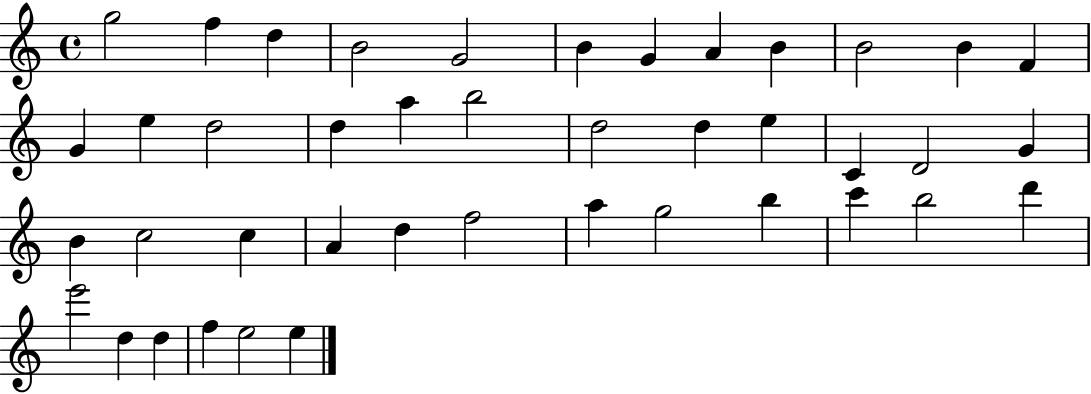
X:1
T:
M:C
L:1/8
K:C
g4 f2 d2 | B4 G4 | B2 G2 A2 B2 | B4 B2 F2 |
G2 e2 d4 | d2 a2 b4 | d4 d2 e2 | C2 D4 G2 |
B2 c4 c2 | A2 d2 f4 | a2 g4 b2 | c'2 b4 d'2 |
e'4 d2 d2 | f2 e4 e2 |]